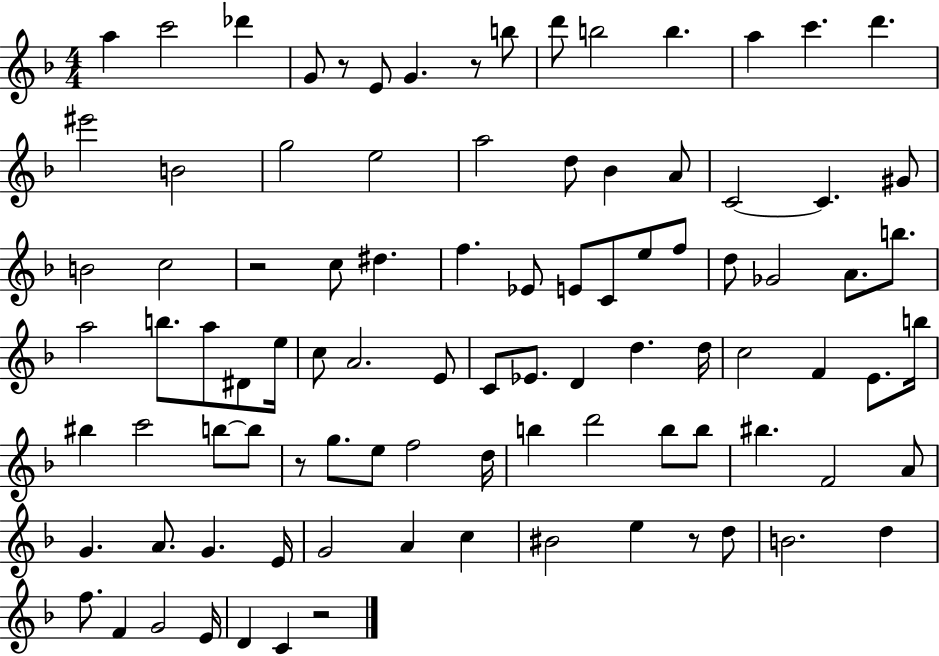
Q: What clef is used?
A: treble